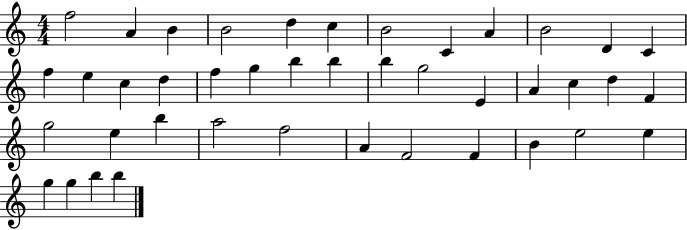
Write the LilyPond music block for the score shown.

{
  \clef treble
  \numericTimeSignature
  \time 4/4
  \key c \major
  f''2 a'4 b'4 | b'2 d''4 c''4 | b'2 c'4 a'4 | b'2 d'4 c'4 | \break f''4 e''4 c''4 d''4 | f''4 g''4 b''4 b''4 | b''4 g''2 e'4 | a'4 c''4 d''4 f'4 | \break g''2 e''4 b''4 | a''2 f''2 | a'4 f'2 f'4 | b'4 e''2 e''4 | \break g''4 g''4 b''4 b''4 | \bar "|."
}